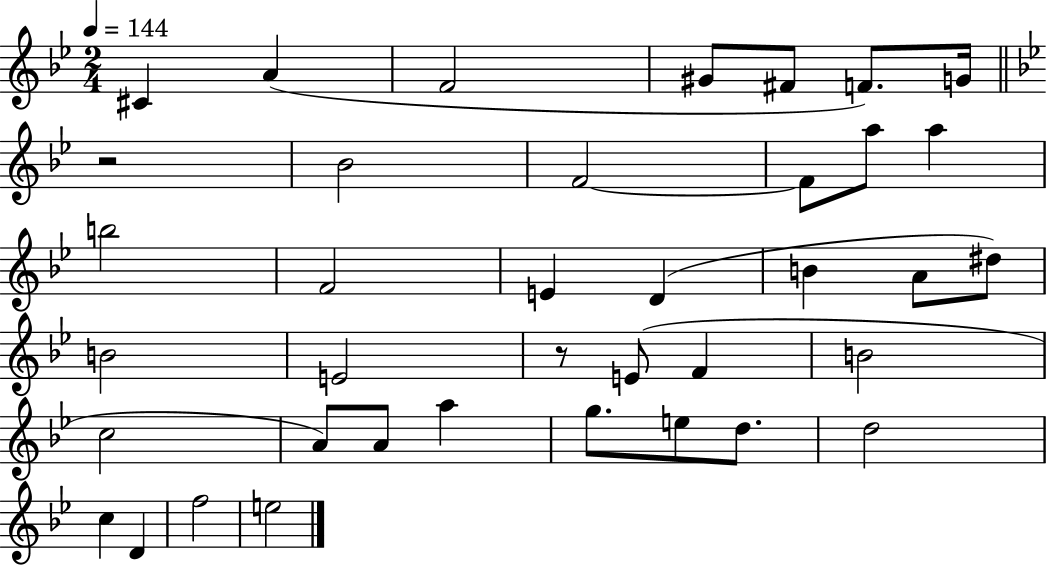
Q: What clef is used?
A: treble